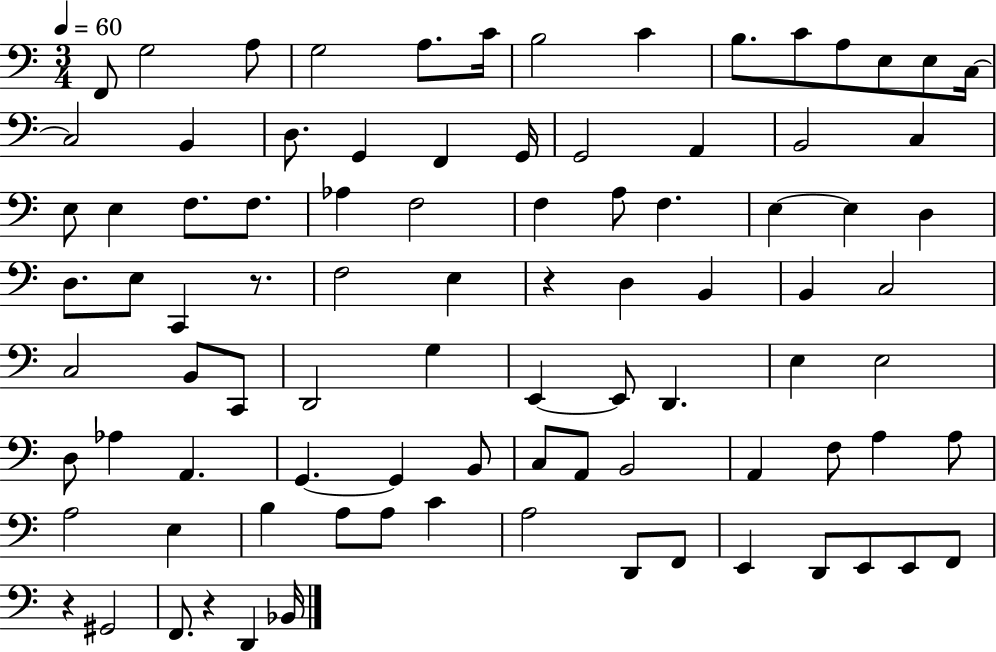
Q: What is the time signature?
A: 3/4